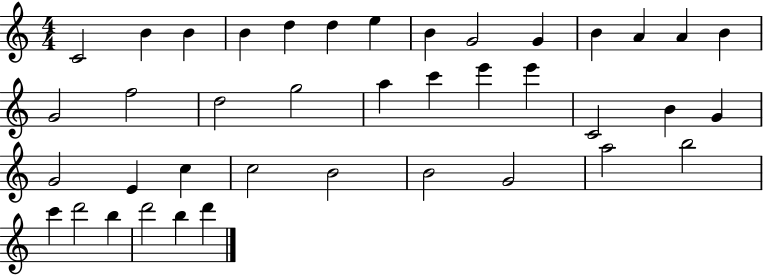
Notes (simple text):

C4/h B4/q B4/q B4/q D5/q D5/q E5/q B4/q G4/h G4/q B4/q A4/q A4/q B4/q G4/h F5/h D5/h G5/h A5/q C6/q E6/q E6/q C4/h B4/q G4/q G4/h E4/q C5/q C5/h B4/h B4/h G4/h A5/h B5/h C6/q D6/h B5/q D6/h B5/q D6/q